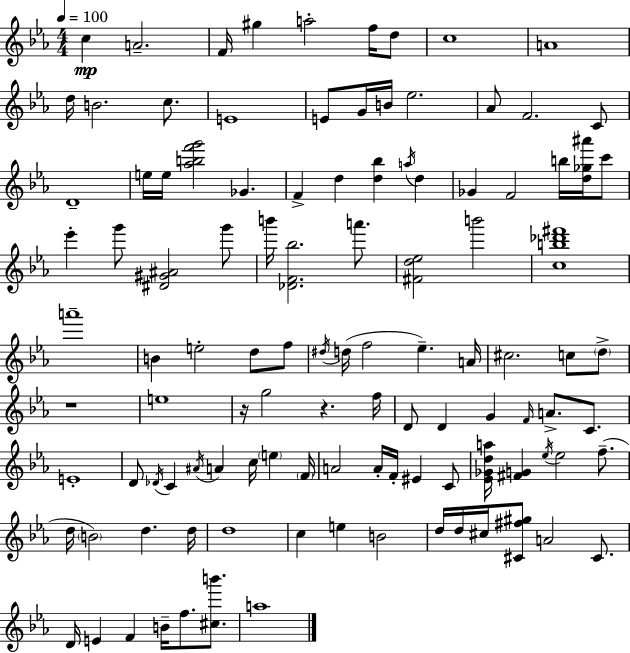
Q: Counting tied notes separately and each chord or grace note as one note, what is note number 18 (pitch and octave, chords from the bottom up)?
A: Ab4